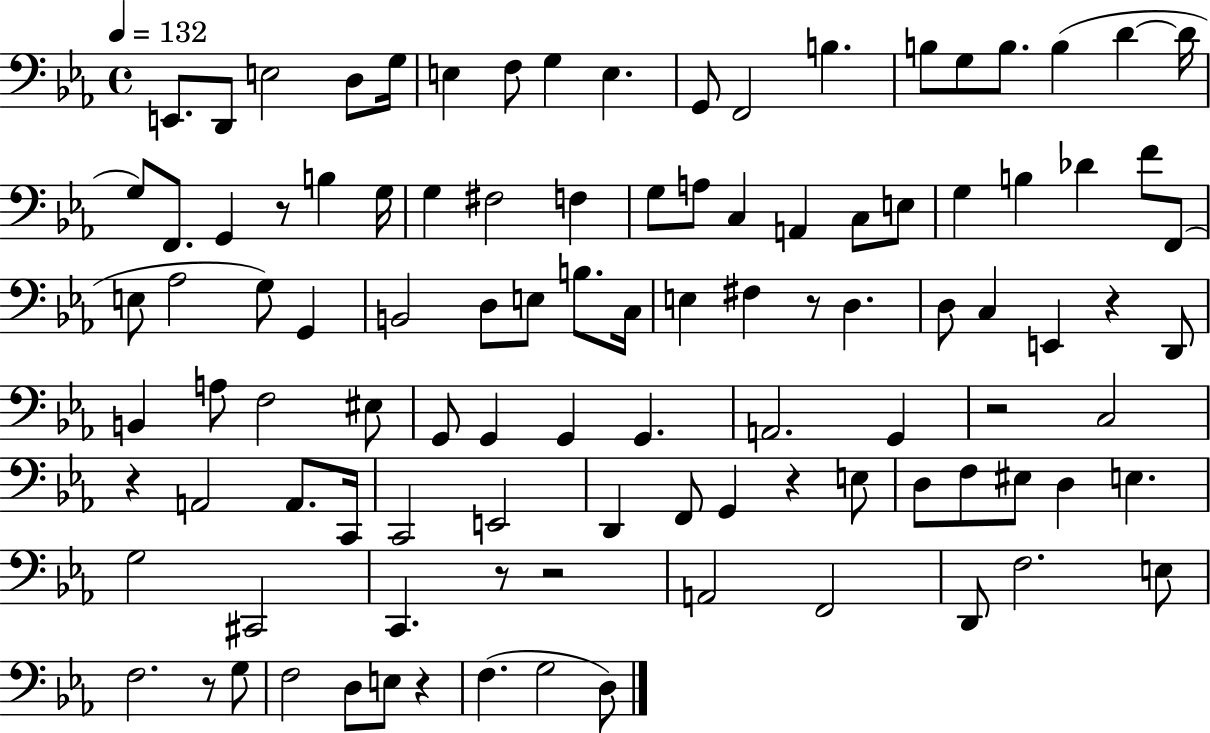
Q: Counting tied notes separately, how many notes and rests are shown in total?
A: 104